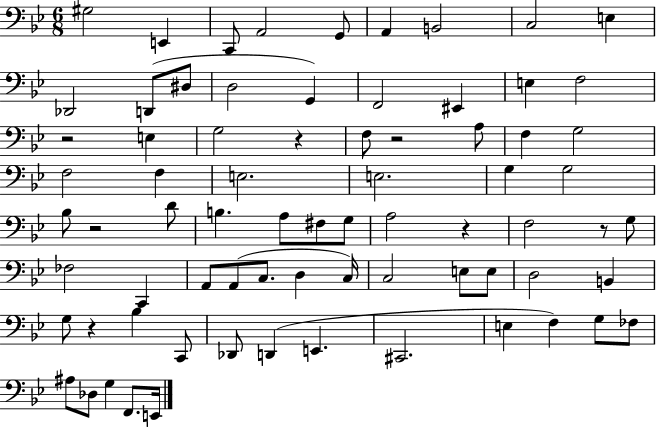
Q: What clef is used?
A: bass